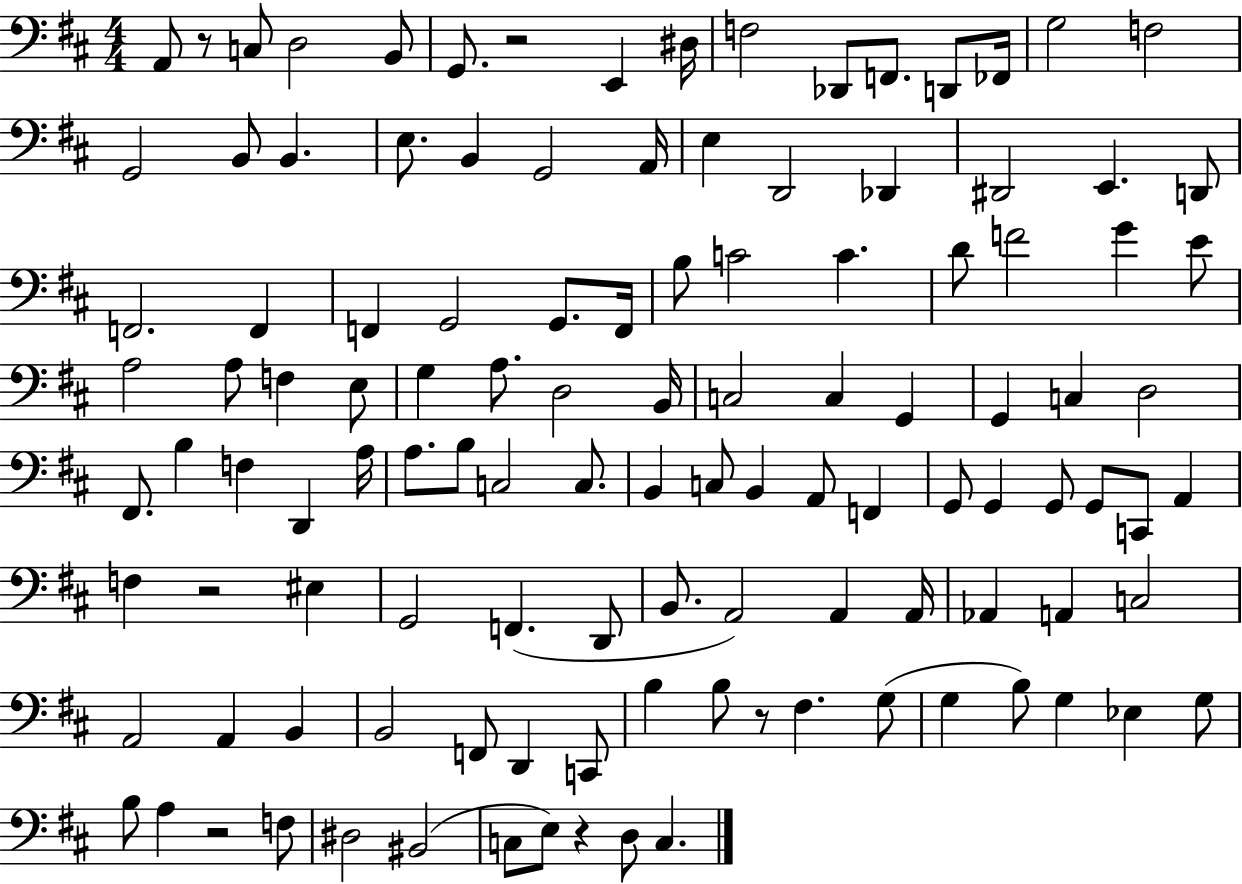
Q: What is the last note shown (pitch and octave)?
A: C3